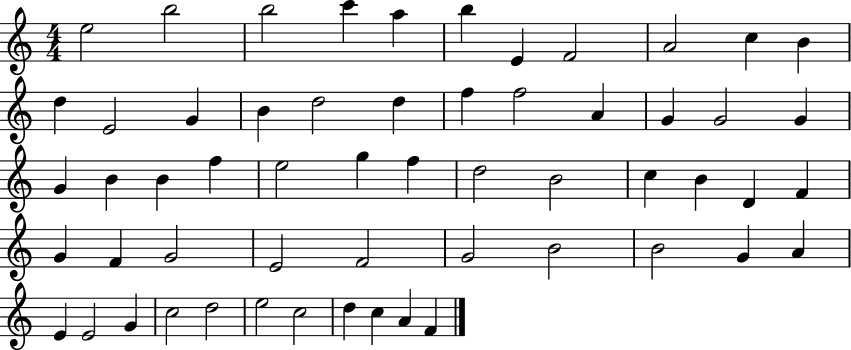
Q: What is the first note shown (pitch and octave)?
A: E5